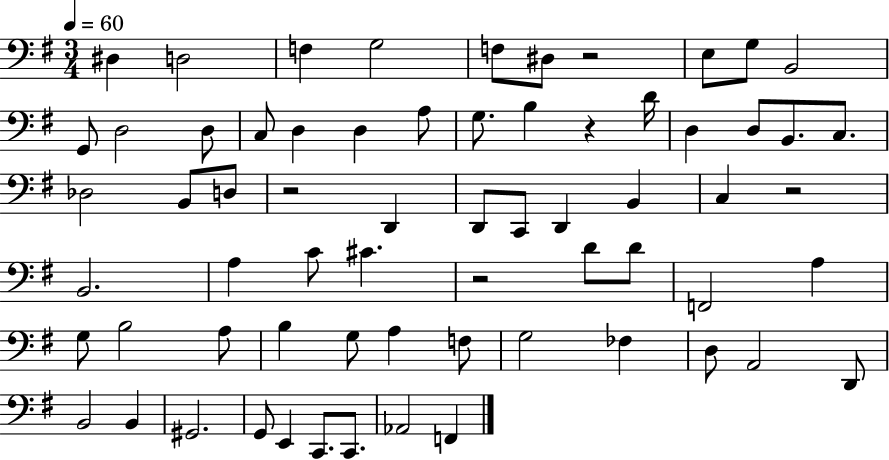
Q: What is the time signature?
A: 3/4